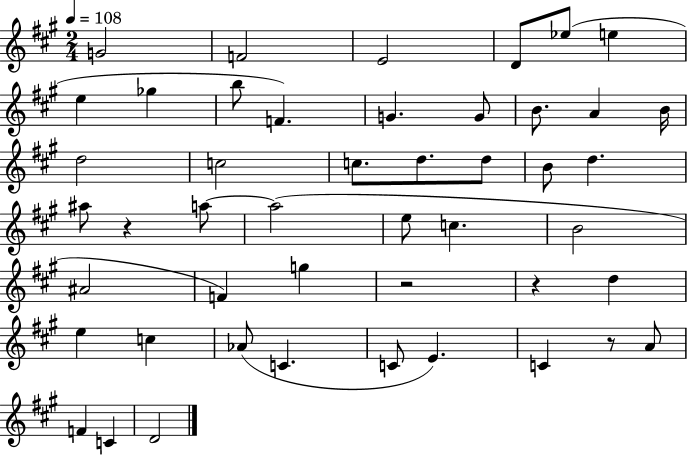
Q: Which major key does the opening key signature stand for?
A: A major